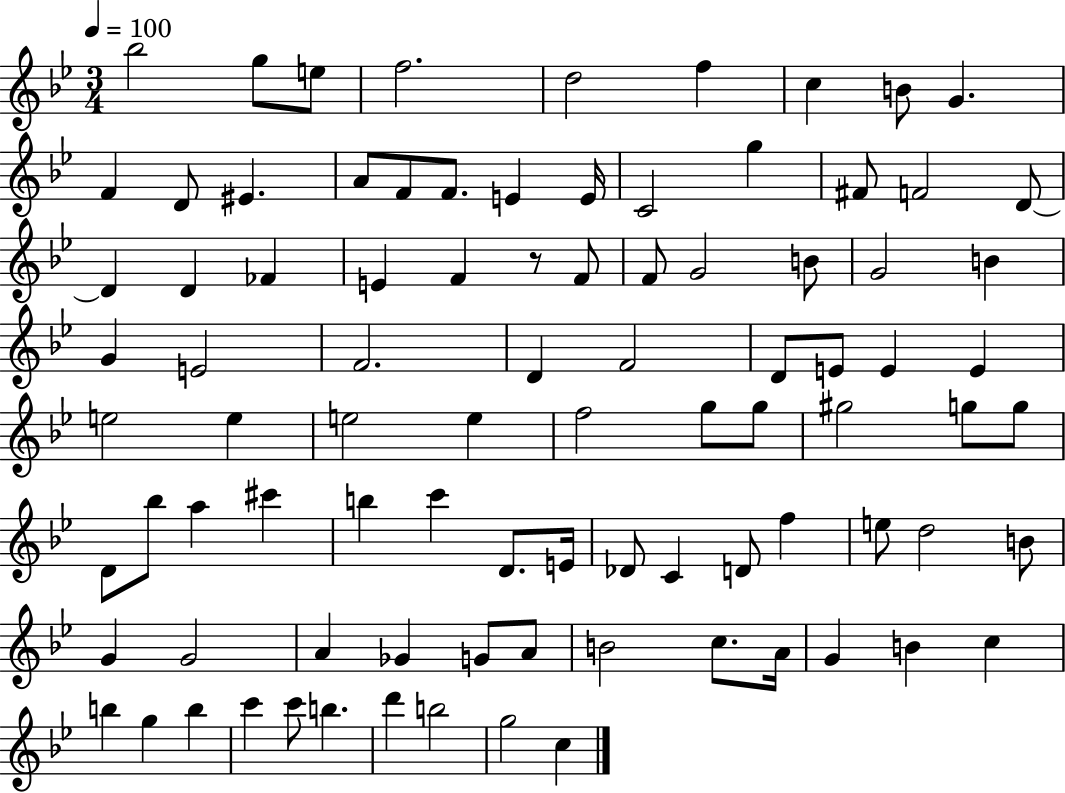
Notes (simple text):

Bb5/h G5/e E5/e F5/h. D5/h F5/q C5/q B4/e G4/q. F4/q D4/e E#4/q. A4/e F4/e F4/e. E4/q E4/s C4/h G5/q F#4/e F4/h D4/e D4/q D4/q Fb4/q E4/q F4/q R/e F4/e F4/e G4/h B4/e G4/h B4/q G4/q E4/h F4/h. D4/q F4/h D4/e E4/e E4/q E4/q E5/h E5/q E5/h E5/q F5/h G5/e G5/e G#5/h G5/e G5/e D4/e Bb5/e A5/q C#6/q B5/q C6/q D4/e. E4/s Db4/e C4/q D4/e F5/q E5/e D5/h B4/e G4/q G4/h A4/q Gb4/q G4/e A4/e B4/h C5/e. A4/s G4/q B4/q C5/q B5/q G5/q B5/q C6/q C6/e B5/q. D6/q B5/h G5/h C5/q